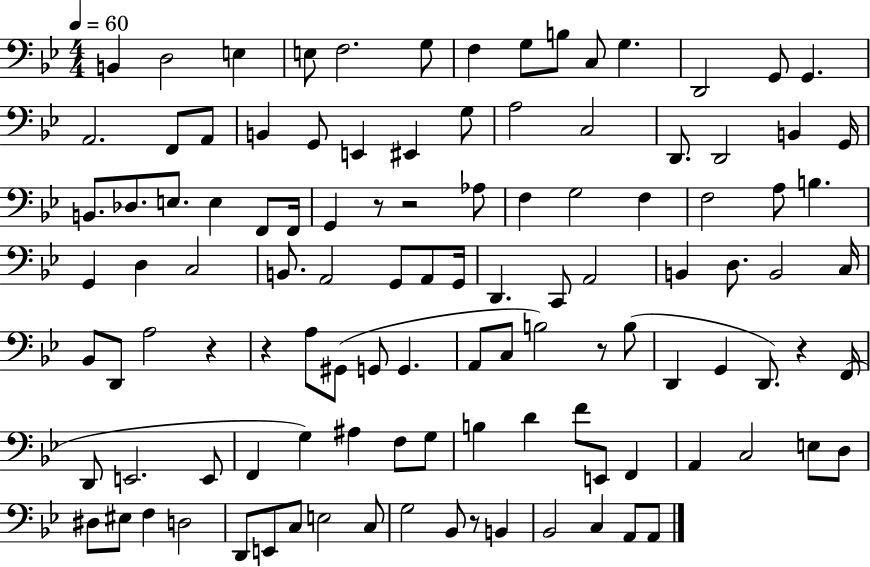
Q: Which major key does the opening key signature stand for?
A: Bb major